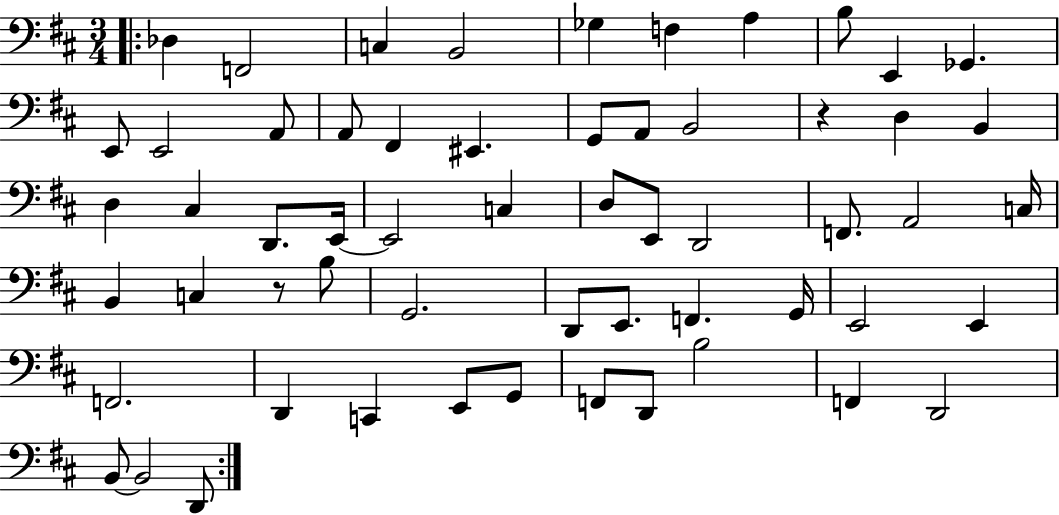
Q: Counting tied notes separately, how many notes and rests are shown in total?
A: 58